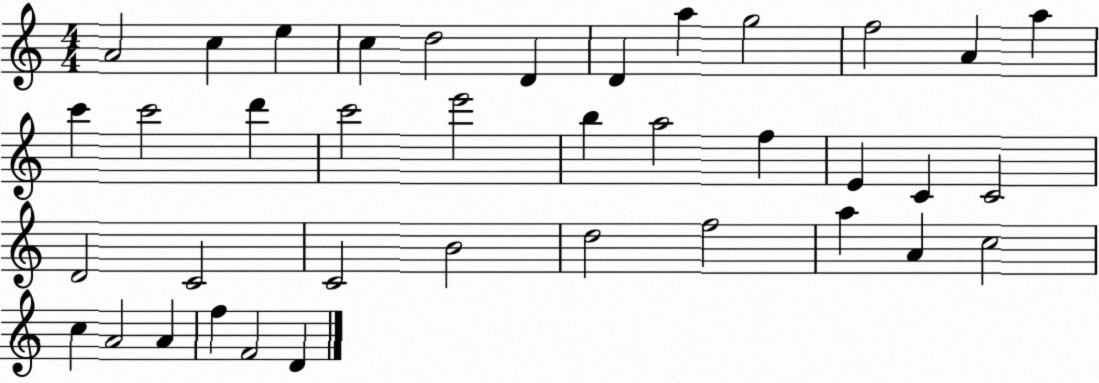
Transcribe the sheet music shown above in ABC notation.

X:1
T:
M:4/4
L:1/8
K:C
A4 c2 e2 | c2 d4 D2 | D2 a2 g4 | f4 A2 a2 |
c'2 c'4 d'2 | c'4 e'4 | b2 a4 f2 | E2 C2 C4 |
D4 C4 | C4 B4 | d4 f4 | a2 A2 c4 |
c2 A4 A2 | f2 F4 D2 |]